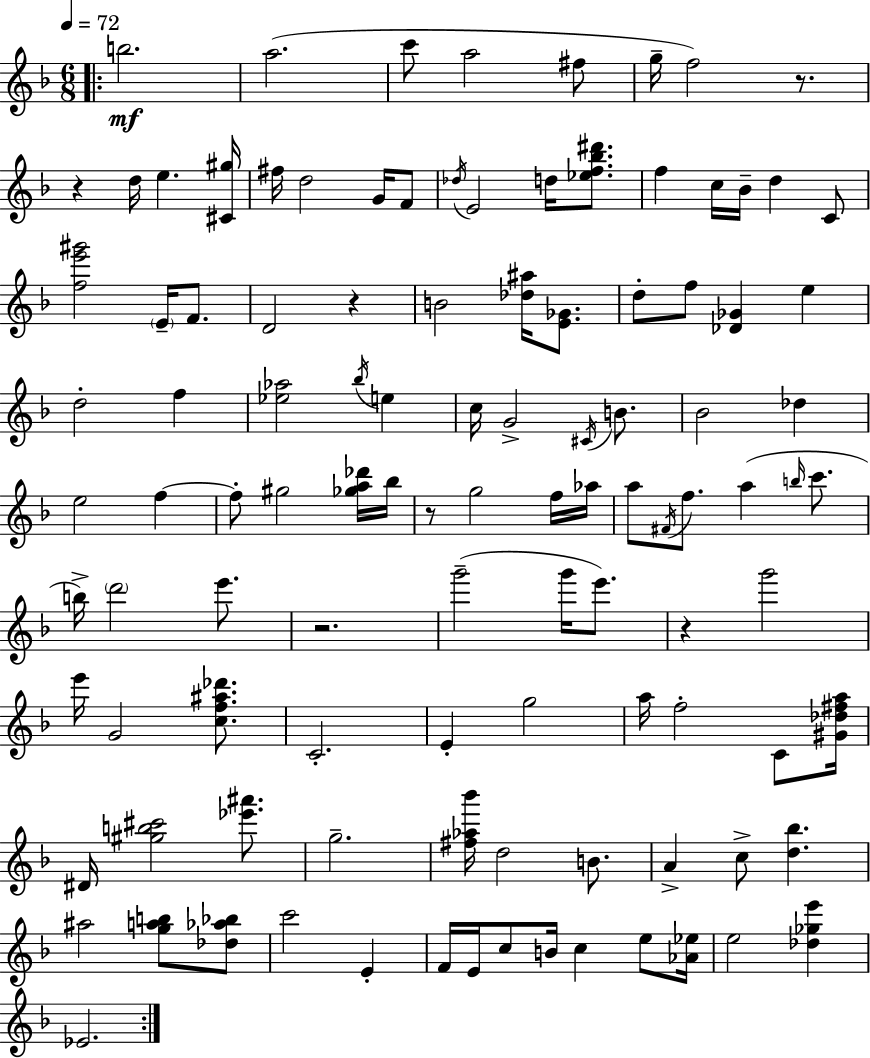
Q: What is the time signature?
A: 6/8